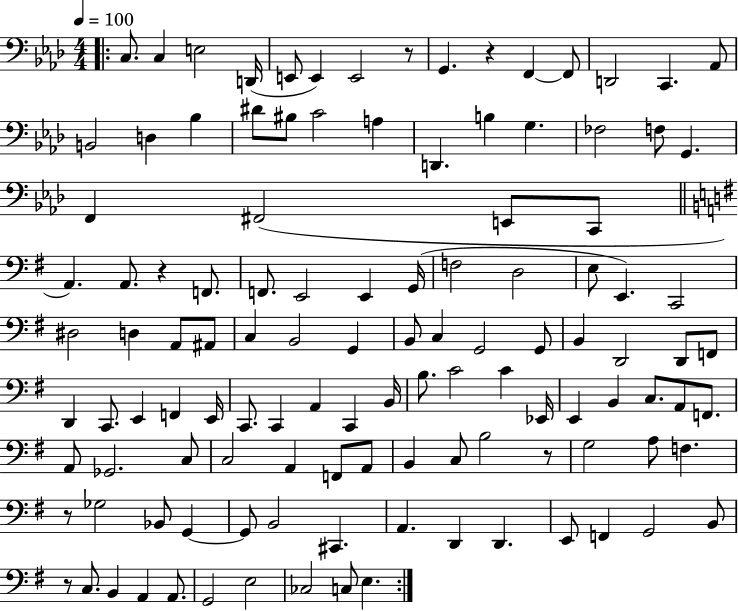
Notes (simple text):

C3/e. C3/q E3/h D2/s E2/e E2/q E2/h R/e G2/q. R/q F2/q F2/e D2/h C2/q. Ab2/e B2/h D3/q Bb3/q D#4/e B#3/e C4/h A3/q D2/q. B3/q G3/q. Fb3/h F3/e G2/q. F2/q F#2/h E2/e C2/e A2/q. A2/e. R/q F2/e. F2/e. E2/h E2/q G2/s F3/h D3/h E3/e E2/q. C2/h D#3/h D3/q A2/e A#2/e C3/q B2/h G2/q B2/e C3/q G2/h G2/e B2/q D2/h D2/e F2/e D2/q C2/e. E2/q F2/q E2/s C2/e. C2/q A2/q C2/q B2/s B3/e. C4/h C4/q Eb2/s E2/q B2/q C3/e. A2/e F2/e. A2/e Gb2/h. C3/e C3/h A2/q F2/e A2/e B2/q C3/e B3/h R/e G3/h A3/e F3/q. R/e Gb3/h Bb2/e G2/q G2/e B2/h C#2/q. A2/q. D2/q D2/q. E2/e F2/q G2/h B2/e R/e C3/e. B2/q A2/q A2/e. G2/h E3/h Cb3/h C3/e E3/q.